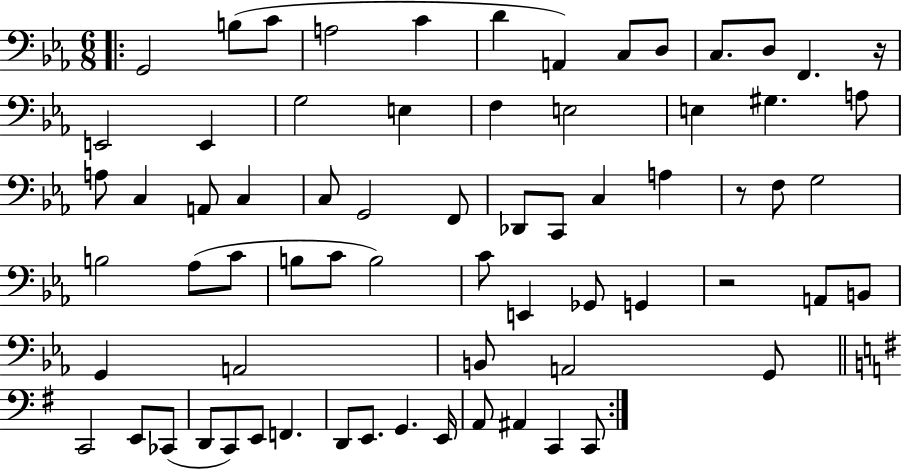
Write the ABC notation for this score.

X:1
T:
M:6/8
L:1/8
K:Eb clef=bass
|: G,,4 (=B, C | =A,4 C2 | D2 =A,,2) C, D, | C,3/2 D, F,,3 z/2 |
=E,,4 =E,,2 | G,4 =E,2 | F,2 =E,4 | =E,2 ^G,3 =A, |
=A, C,2 =A,, C,2 | C, G,,4 F,, | _D,, C,, C,2 =A,2 | z F, G,4 |
=B,4 (A, C | =B, C =B,4) | C =E,,2 _G,, =G,,2 | z4 =A,, =B,, |
G,,2 =A,,4 | =B,, =A,,4 G,, ||
K:Em clef=bass
C,,4 E,, (_C,, | D,, C,,) E,, =F,,3 | D,, E,,3/2 G,,3 E,,/2 | A,, ^A,,2 C,,2 C,, :|